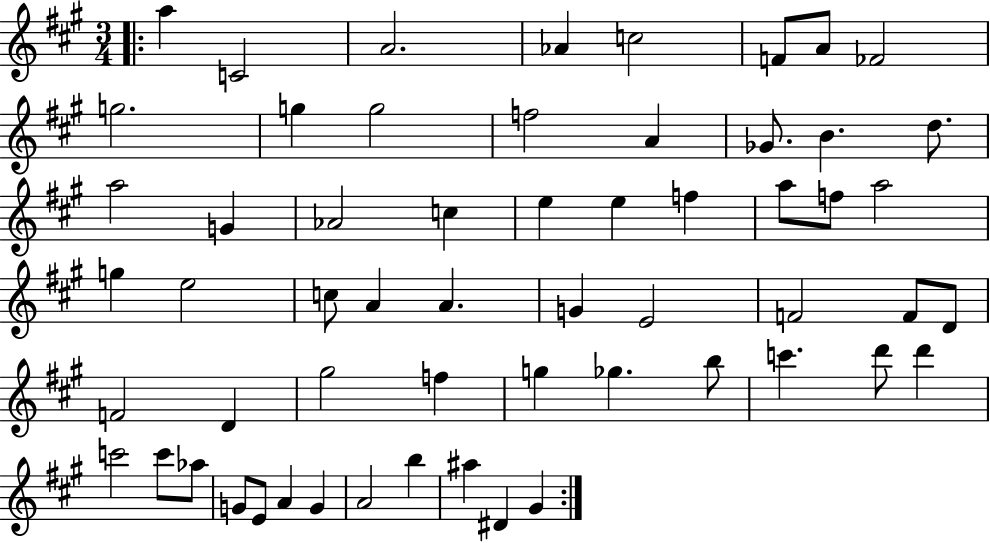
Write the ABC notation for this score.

X:1
T:
M:3/4
L:1/8
K:A
|: a2 =C4 | A6 | _A2 =c4 | =F A _F4 |
=g6 | =g2 =g4 | =f4 A2 | _G3/2 B3 d3/2 |
a4 =G2 | _A4 =c2 | e2 e2 =f2 | a =f a4 |
=g2 e4 | =c A2 A3 | =G2 E4 | =F4 =F D |
=F4 D2 | g4 =f2 | =g2 _g3 b | =c'3 d' d'2 |
=c'4 =c' _a | =G E A2 =G2 | A4 b2 | ^a2 ^D2 G2 :|